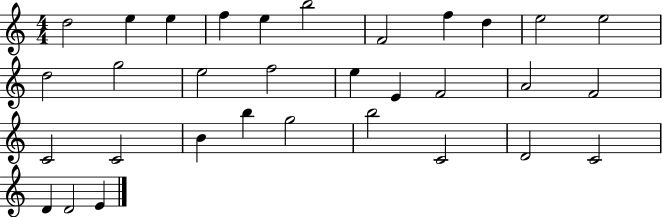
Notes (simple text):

D5/h E5/q E5/q F5/q E5/q B5/h F4/h F5/q D5/q E5/h E5/h D5/h G5/h E5/h F5/h E5/q E4/q F4/h A4/h F4/h C4/h C4/h B4/q B5/q G5/h B5/h C4/h D4/h C4/h D4/q D4/h E4/q